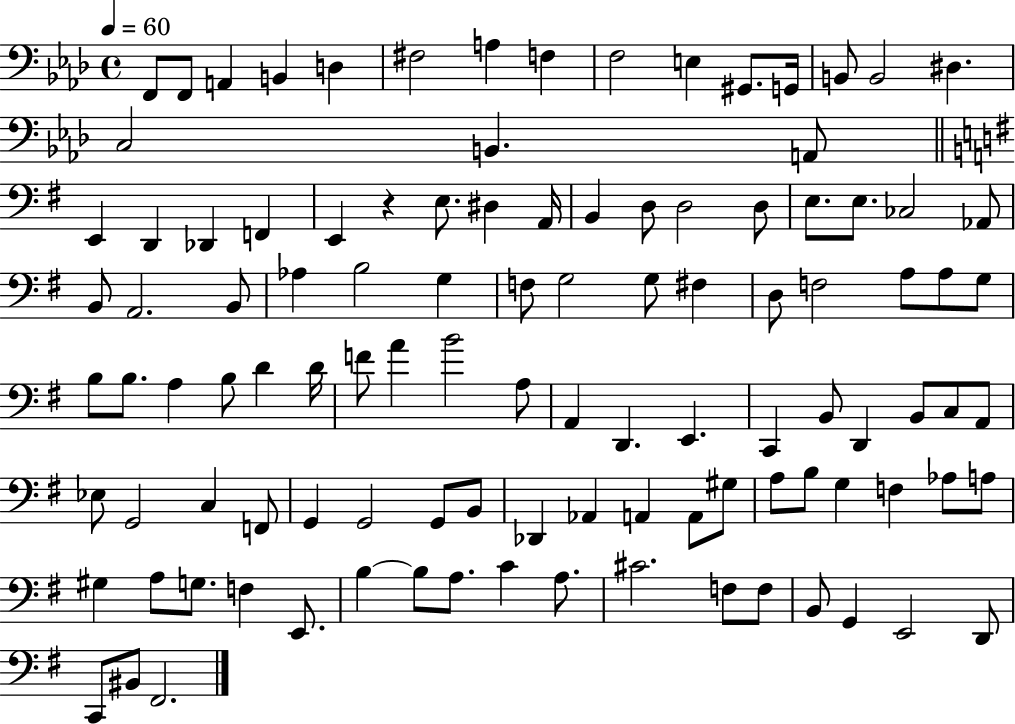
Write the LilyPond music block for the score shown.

{
  \clef bass
  \time 4/4
  \defaultTimeSignature
  \key aes \major
  \tempo 4 = 60
  f,8 f,8 a,4 b,4 d4 | fis2 a4 f4 | f2 e4 gis,8. g,16 | b,8 b,2 dis4. | \break c2 b,4. a,8 | \bar "||" \break \key e \minor e,4 d,4 des,4 f,4 | e,4 r4 e8. dis4 a,16 | b,4 d8 d2 d8 | e8. e8. ces2 aes,8 | \break b,8 a,2. b,8 | aes4 b2 g4 | f8 g2 g8 fis4 | d8 f2 a8 a8 g8 | \break b8 b8. a4 b8 d'4 d'16 | f'8 a'4 b'2 a8 | a,4 d,4. e,4. | c,4 b,8 d,4 b,8 c8 a,8 | \break ees8 g,2 c4 f,8 | g,4 g,2 g,8 b,8 | des,4 aes,4 a,4 a,8 gis8 | a8 b8 g4 f4 aes8 a8 | \break gis4 a8 g8. f4 e,8. | b4~ b8 a8. c'4 a8. | cis'2. f8 f8 | b,8 g,4 e,2 d,8 | \break c,8 bis,8 fis,2. | \bar "|."
}